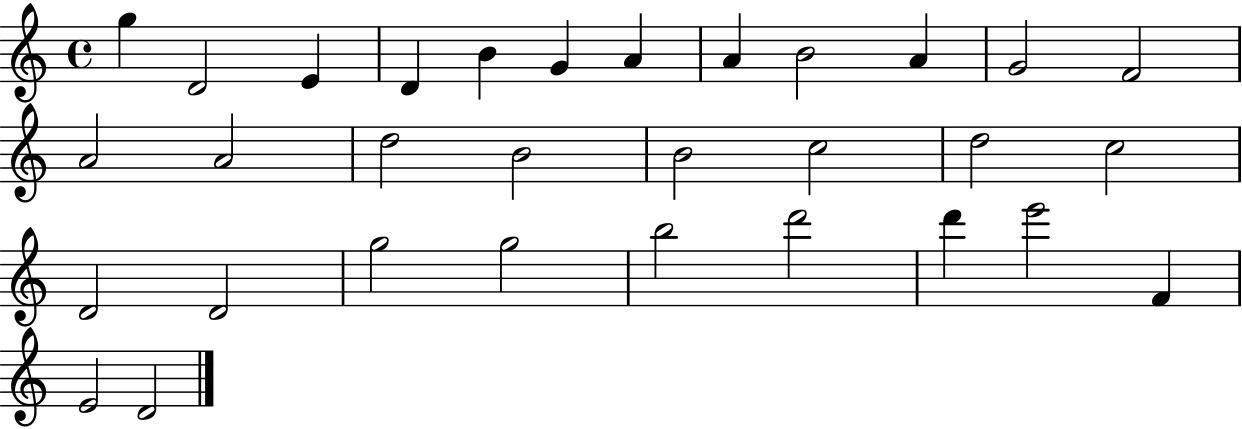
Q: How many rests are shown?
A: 0